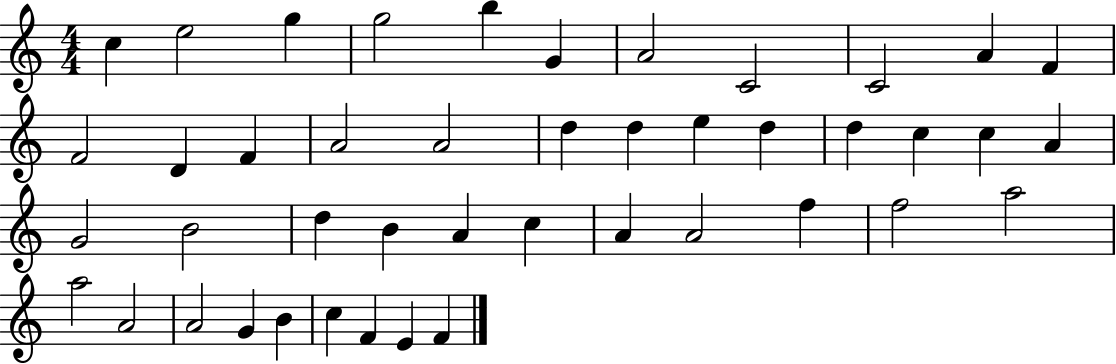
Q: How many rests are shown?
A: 0